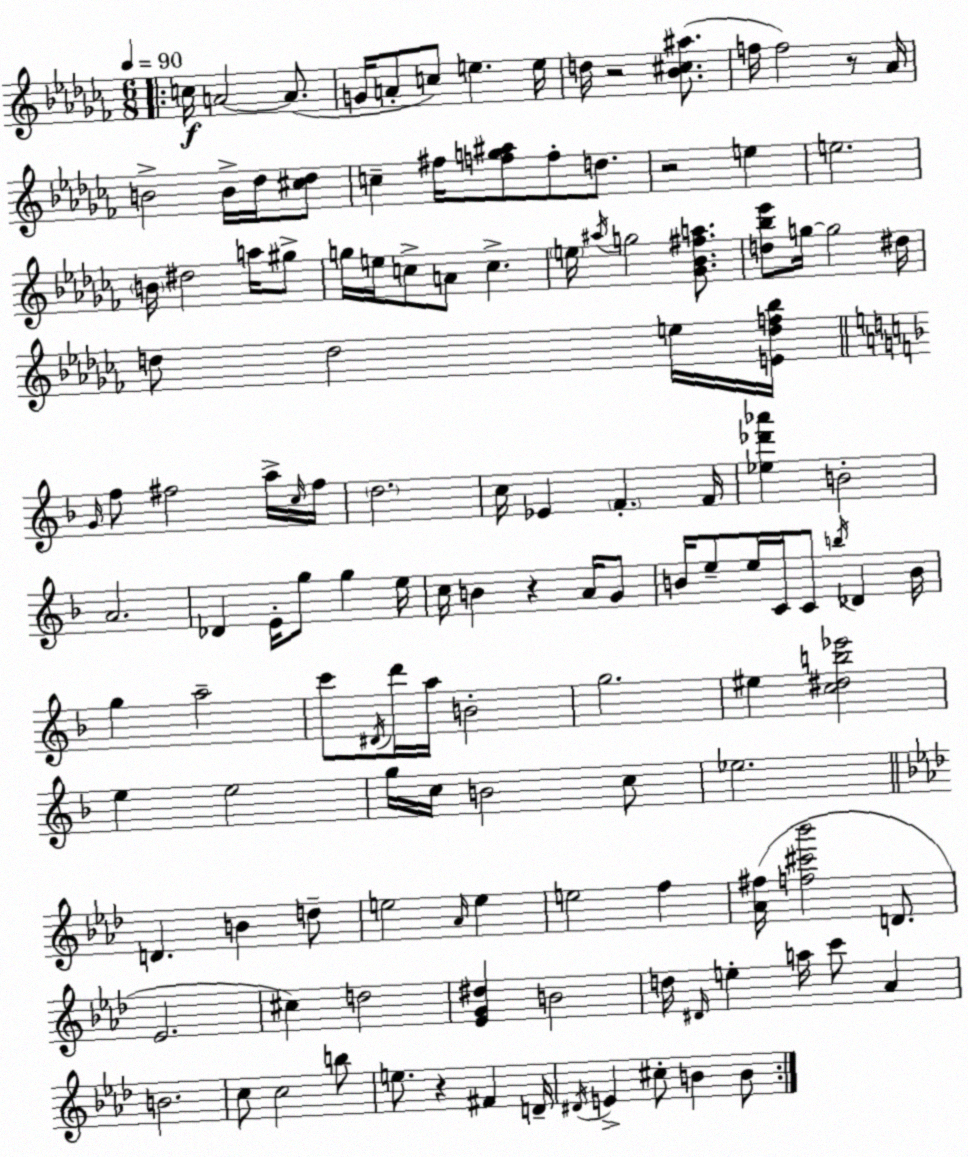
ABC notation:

X:1
T:
M:6/8
L:1/8
Q:1/4=90
K:Abm
|: !f!=c/2 =A4- (=A3/2 | =G/2 .=A =c) =e3 =e/2 | =d/2 z4 ([B^c^a]3/2 | =f/2 =f4) z A/2 |
!accent!=B4 !accent!=B/2 d/2 [^cd] | !tenuto!=c2 ^f/2 [=f=g^a] .=f =d3/2 | z4 =e2 | =e6 |
=B/2 ^d4 =a/2 !accent!^g | =g/2 =e/2 !accent!=c =A !accent!=c3 | =e/2 {/^a/2} =g4 [_GB^f=a]3/2 | [=dbe'] =g/2- =g4 ^d/2 |
=d =d4 =e/2 [=E=d=fb]/2 ||
K:Dm
{G/2} f ^f4 !accent!a/2 {c/2} ^f/2 | d6 | c/2 _E2 .F3 F/2 | [_e_d'_a']2 .=B4 |
A6 | _D2 .E/2 g g2 e/2 | c/2 =B2 z2 A/2 G | =B/2 !tenuto!e e/2 C/2 C {/=b/2} _D2 =B/2 |
g2 !tenuto!a4 | c' {/^D/2} =d'/2 a/2 .=B4 | g6 | ^e2 [c^d=b_e']4 |
e2 e4 | g/2 c/2 =B4 c | _e6 ||
K:Fm
=D3 =B2 !tenuto!=d | =e4 {A/2} =e2 | =e4 f2 | ([A^f]/2 [=f^c'b']4 =D3/2 |
E6 | ^c2) =d4 | [EG^d]2 =B4 | =d/2 {^D/2} .=e2 =a/2 c' _A2 |
=B6 | c c4 =b | =e3/2 z2 ^F2 !tenuto!=D/2 | {/^D/2} !accent!=E2 .^c =B2 =B :|